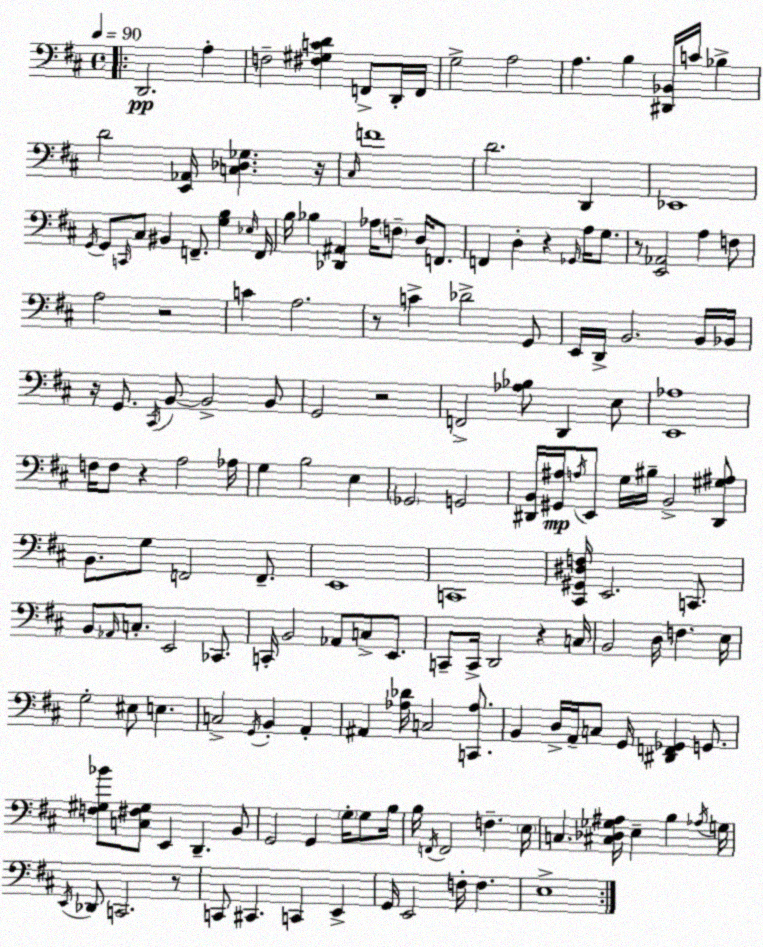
X:1
T:
M:C
L:1/8
Q:1/4=90
K:D clef=bass
|: !pp!D,,6 .A,2 | !tenuto!=F,4 [^F,^G,=CD]2 !accent!=F,, .D,,/2 =F,,/2 | !accent!G,4 A,4 | A,3 B,2 [^D,,_B,,]/2 =C/2 !accent!_B,2 |
D4 [E,,_A,,]/2 [=C,_D,_G,]3 z/2 | {C,/2} =F8 | D6 D,,2 | _E,,8 |
{/G,,/2} G,, {=C,,/2} ^C, ^B,,2 !tenuto!=F,,3/2 [G,=B,]2 {_E,/2} =F,,/2 | B,/2 _B,2 [_D,,^A,,]2 _A,/2 !tenuto!=F, =D,/2 =F,,3/2 | =F,,2 .D,2 z2 {_G,,/2} A,/2 =G,3/2 | z [E,,_A,,]4 =A,2 =F, |
A,4 z4 | =C2 A,6 | z !accent!=C2 !accent!_D4 G,, | E,,/2 !accent!D,,/2 B,,6 B,,/2 _B,,/2 |
z/2 G,,3/2 {/C,,/2} B,,- !accent!B,,4 B,, | G,,4 z4 | !accent!=F,,4 [_A,_B,] D,,2 E, | [E,,_A,]8 |
=F,/2 =F, z2 A,4 _A,/2 | G,2 B,4 E,2 | _G,,4 =G,,4 | [^D,,B,,]/2 !mp![^G,,^A,]/2 {/=A,/2} E,, =G,/2 !tenuto!^B,/2 !accent!=B,,4 [^D,,^G,^A,] |
B,,3/2 G, =F,,4 !tenuto!=F,,3/2 | E,,8 | =C,,8 | [C,,^G,,^D,=F,]/2 E,,6 =C,,3/2 |
B,, {_A,,/2} .=C,3/2 E,,4 _C,,3/2 | .=C,,/2 B,,4 _A,, !accent!=C, E,,3/2 | !tenuto!=C,, !accent!=C,,/2 D,,4 z2 =C,/2 | B,,4 D,/2 =F,3 E,/2 |
.G,4 ^E, =E,3 | !accent!=C,4 {/G,,/2} .B,,2 .A,,2 | ^A,,2 [_A,_D]/2 =C,4 [=C,,_A,]3/2 | B,,2 !accent!D,/2 !tenuto!A,,/2 =C, G,,/2 [^D,,=F,,_G,,]2 =G,,3/2 |
[=F,^G,_B] [=C,^F,^G,] E,,2 !tenuto!D,,3 =B,, | G,,4 G,,2 .G,/2 G, B,/2 | B,/2 {/=F,,/2} =F,,4 !tenuto!=F,3 E,/2 | =C,3 [^C,_D,_G,^A,]/2 !tenuto!E,2 B,2 {/_A,/2} =G,/2 |
{/E,,/2} _D,, =C,,6 z | =C,, ^C,,3 =C,,2 !accent!E,,2 | G,,/2 E,,4 .=F,/2 =F,3 | !accent!E,8 :|